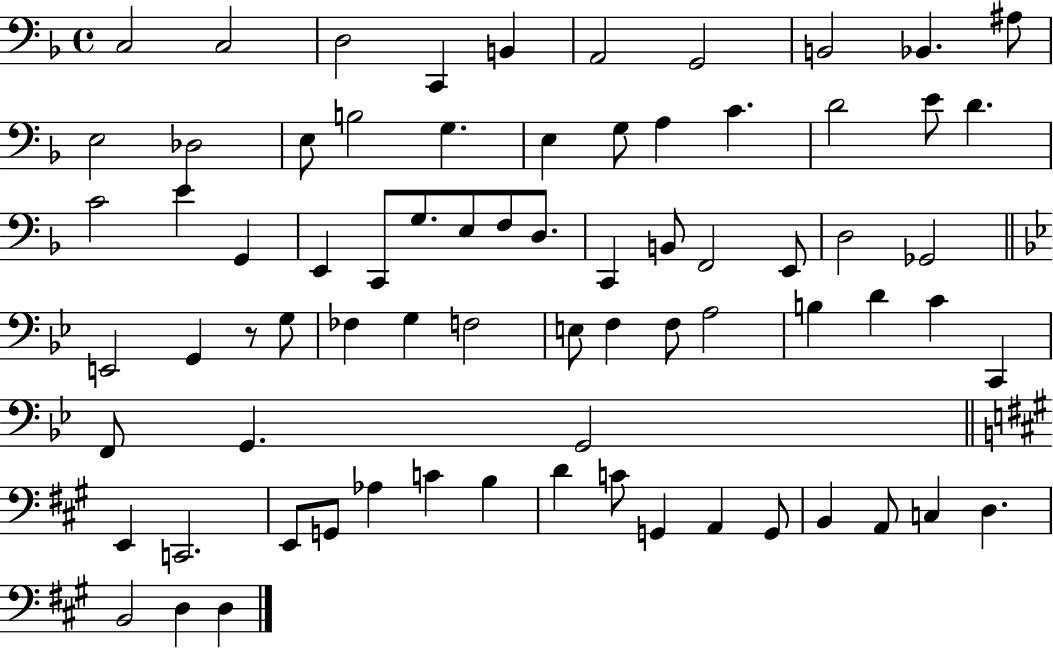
{
  \clef bass
  \time 4/4
  \defaultTimeSignature
  \key f \major
  c2 c2 | d2 c,4 b,4 | a,2 g,2 | b,2 bes,4. ais8 | \break e2 des2 | e8 b2 g4. | e4 g8 a4 c'4. | d'2 e'8 d'4. | \break c'2 e'4 g,4 | e,4 c,8 g8. e8 f8 d8. | c,4 b,8 f,2 e,8 | d2 ges,2 | \break \bar "||" \break \key bes \major e,2 g,4 r8 g8 | fes4 g4 f2 | e8 f4 f8 a2 | b4 d'4 c'4 c,4 | \break f,8 g,4. g,2 | \bar "||" \break \key a \major e,4 c,2. | e,8 g,8 aes4 c'4 b4 | d'4 c'8 g,4 a,4 g,8 | b,4 a,8 c4 d4. | \break b,2 d4 d4 | \bar "|."
}